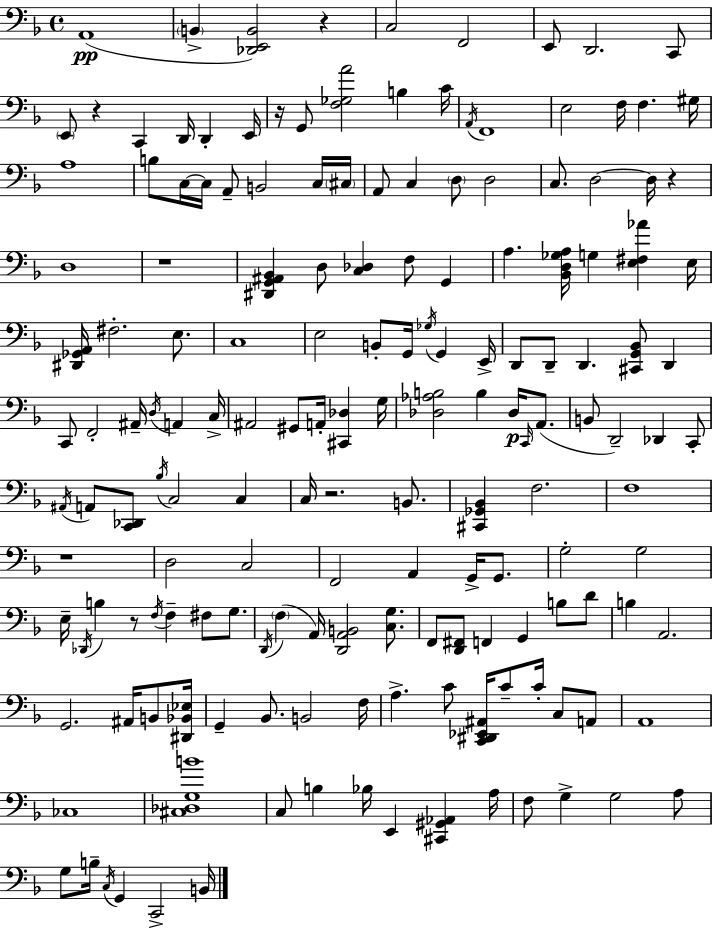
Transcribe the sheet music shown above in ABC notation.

X:1
T:
M:C
L:1/8
K:F clef=bass
(!pp!A,,8 | !accent!=B,,2 [_D,,E,,=B,,]4) z2 | C,4 F,,4 | E,, D,,6 C,, |
E,, z2 C,,2 D,,/2 .D,,2 E,,/2 | z/2 G,, [F,_G,A]4 =B,2 C/2 | {/A,,/2} F,,8 | E,4 F,/2 F,3 ^G,/2 |
A,8 | =B, C,/2- C,/2 !tenuto!A,, =B,,4 C,/2 ^C,/2 | A,, C,2 D, D,4 | C,3/2 D,4- D,/2 z2 |
D,8 | z8 | [^D,,G,,^A,,B,,]2 =D, [C,_D,]2 F, G,,2 | A,3 [B,,D,_G,A,]/2 =G,2 [E,^F,_A]2 E,/2 |
[^D,,_G,,A,,]/2 .^F,6 E,3/2 | C,8 | E,4 .=B,, G,,/2 {/_G,/2} =G,,2 !accent!E,,/2 | D,, !tenuto!D,, D,,3 [^C,,G,,B,,] D,,2 |
C,, .F,,4 !tenuto!^A,,/2 {/D,/2} =A,,2 !accent!C,/2 | ^A,,4 ^G,, .=A,,/2 [^C,,_D,]2 =G,/2 | [_D,_A,=B,]4 =B,2 !p!_D,/2 {C,,/2} (=A,,3/2 | =B,, !tenuto!D,,4) _D,,2 .C,, |
{/^A,,/2} =A,, [C,,_D,,] {/B,/2} C,4 C,2 | C,/2 z6 =B,,3/2 | [^C,,_G,,B,,]2 F,6 | F,8 |
z8 | D,4 C,4 | F,,4 A,,2 !accent!G,,/2 G,,3/2 | .G,4 G,4 |
!tenuto!E,/2 {/_D,,/2} =B,2 z {/F,/2} !tenuto!F,2 ^F, G,3/2 | {/D,,/2} (F,2 A,,/2) [D,,A,,=B,,]4 [C,G,]3/2 | F,, [D,,^F,,] =F,,2 G,,2 =B, D | =B,2 A,,6 |
G,,6 ^A,,/2 =B,, [^D,,_B,,_E,]/2 | !tenuto!G,,2 B,,3/2 =B,,4 F,/2 | !accent!A,3 C [C,,^D,,_E,,^A,,]/2 !tenuto!C .C/2 C, =A,, | A,,8 |
_C,8 | [^C,_D,G,=B]8 | C, =B,2 _B,/2 E,,2 [^C,,^G,,_A,,]2 =A,/2 | F, !accent!G,2 G,4 A, |
G, !tenuto!=B,/2 {/C,/2} G,,2 !accent!C,,4 =B,,/2 |]